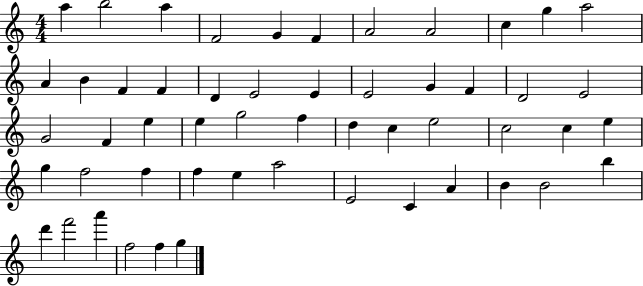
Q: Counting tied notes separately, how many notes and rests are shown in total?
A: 53